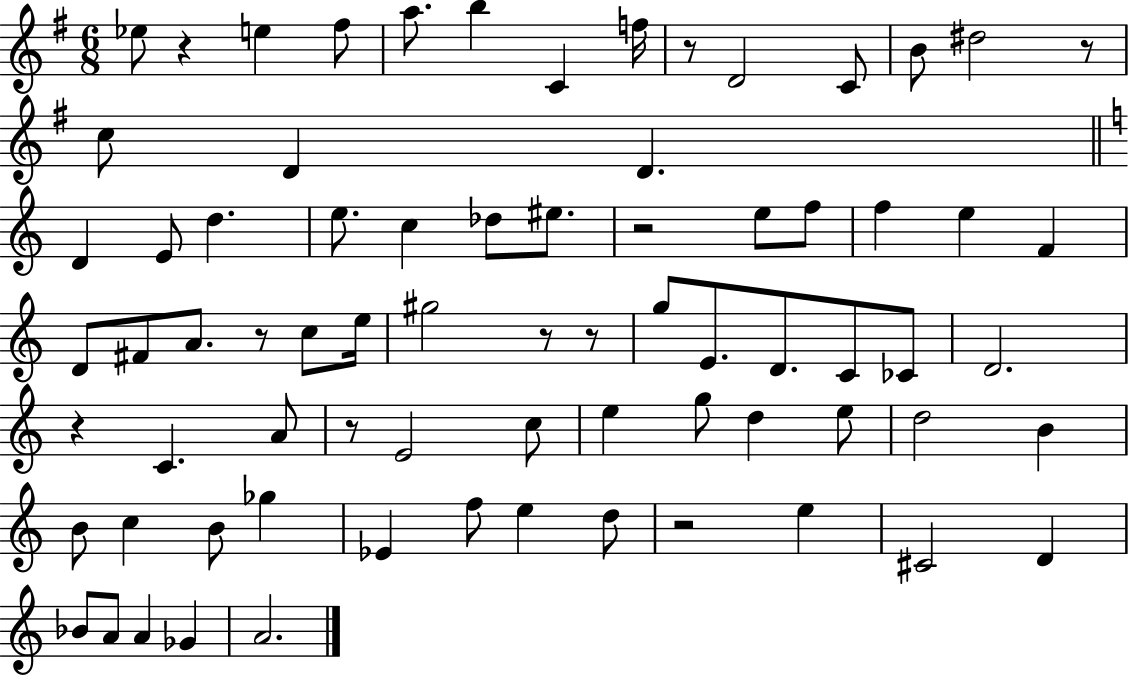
Eb5/e R/q E5/q F#5/e A5/e. B5/q C4/q F5/s R/e D4/h C4/e B4/e D#5/h R/e C5/e D4/q D4/q. D4/q E4/e D5/q. E5/e. C5/q Db5/e E#5/e. R/h E5/e F5/e F5/q E5/q F4/q D4/e F#4/e A4/e. R/e C5/e E5/s G#5/h R/e R/e G5/e E4/e. D4/e. C4/e Cb4/e D4/h. R/q C4/q. A4/e R/e E4/h C5/e E5/q G5/e D5/q E5/e D5/h B4/q B4/e C5/q B4/e Gb5/q Eb4/q F5/e E5/q D5/e R/h E5/q C#4/h D4/q Bb4/e A4/e A4/q Gb4/q A4/h.